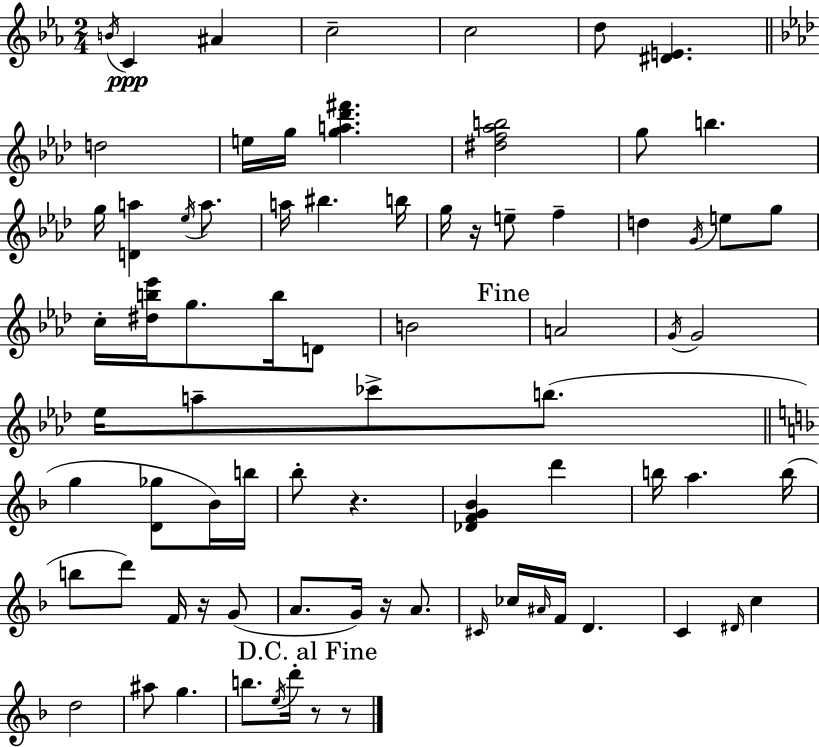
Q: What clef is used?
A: treble